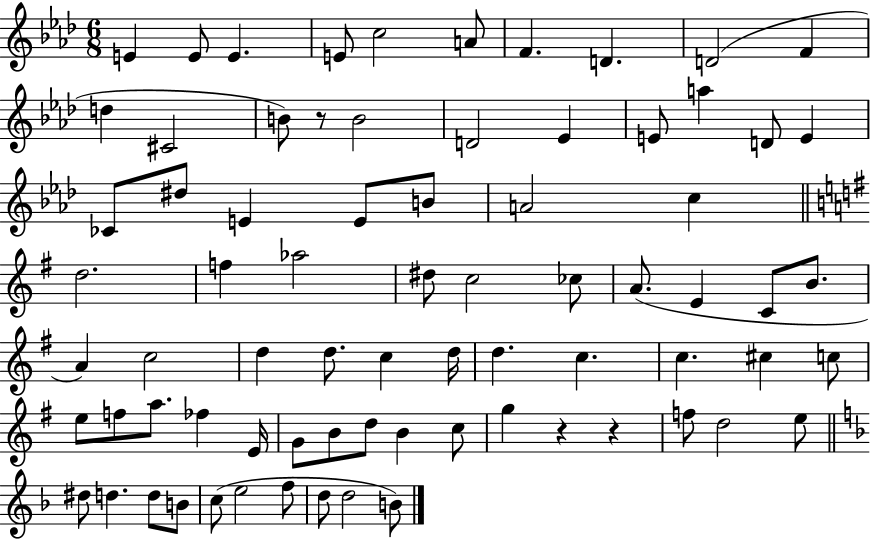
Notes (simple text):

E4/q E4/e E4/q. E4/e C5/h A4/e F4/q. D4/q. D4/h F4/q D5/q C#4/h B4/e R/e B4/h D4/h Eb4/q E4/e A5/q D4/e E4/q Cb4/e D#5/e E4/q E4/e B4/e A4/h C5/q D5/h. F5/q Ab5/h D#5/e C5/h Cb5/e A4/e. E4/q C4/e B4/e. A4/q C5/h D5/q D5/e. C5/q D5/s D5/q. C5/q. C5/q. C#5/q C5/e E5/e F5/e A5/e. Fb5/q E4/s G4/e B4/e D5/e B4/q C5/e G5/q R/q R/q F5/e D5/h E5/e D#5/e D5/q. D5/e B4/e C5/e E5/h F5/e D5/e D5/h B4/e